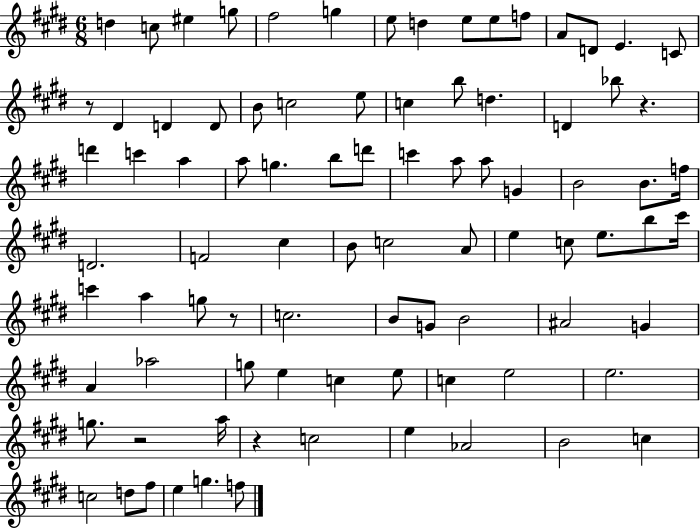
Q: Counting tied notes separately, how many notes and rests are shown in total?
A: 87